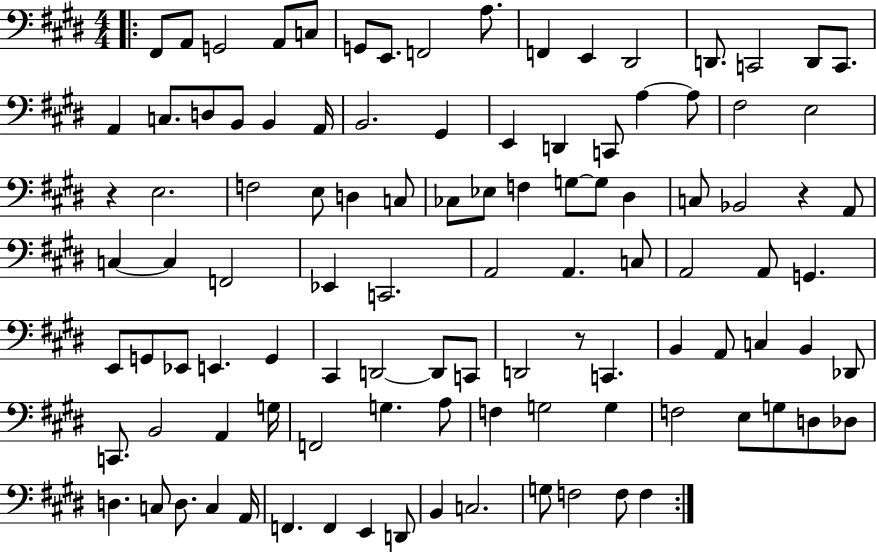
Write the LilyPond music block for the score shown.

{
  \clef bass
  \numericTimeSignature
  \time 4/4
  \key e \major
  \repeat volta 2 { \bar ".|:" fis,8 a,8 g,2 a,8 c8 | g,8 e,8. f,2 a8. | f,4 e,4 dis,2 | d,8. c,2 d,8 c,8. | \break a,4 c8. d8 b,8 b,4 a,16 | b,2. gis,4 | e,4 d,4 c,8 a4~ a8 | fis2 e2 | \break r4 e2. | f2 e8 d4 c8 | ces8 ees8 f4 g8~ g8 dis4 | c8 bes,2 r4 a,8 | \break c4~ c4 f,2 | ees,4 c,2. | a,2 a,4. c8 | a,2 a,8 g,4. | \break e,8 g,8 ees,8 e,4. g,4 | cis,4 d,2~ d,8 c,8 | d,2 r8 c,4. | b,4 a,8 c4 b,4 des,8 | \break c,8. b,2 a,4 g16 | f,2 g4. a8 | f4 g2 g4 | f2 e8 g8 d8 des8 | \break d4. c8 d8. c4 a,16 | f,4. f,4 e,4 d,8 | b,4 c2. | g8 f2 f8 f4 | \break }
}